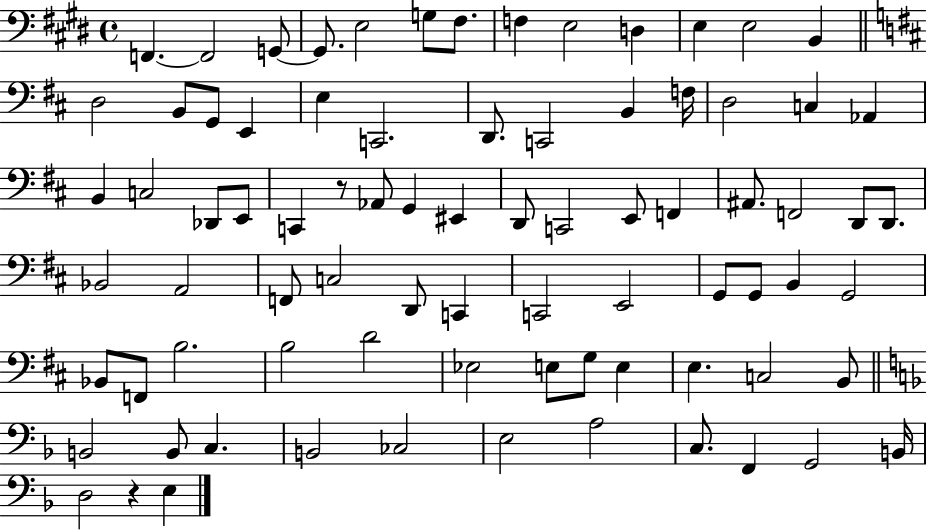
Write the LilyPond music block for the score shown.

{
  \clef bass
  \time 4/4
  \defaultTimeSignature
  \key e \major
  f,4.~ f,2 g,8~ | g,8. e2 g8 fis8. | f4 e2 d4 | e4 e2 b,4 | \break \bar "||" \break \key d \major d2 b,8 g,8 e,4 | e4 c,2. | d,8. c,2 b,4 f16 | d2 c4 aes,4 | \break b,4 c2 des,8 e,8 | c,4 r8 aes,8 g,4 eis,4 | d,8 c,2 e,8 f,4 | ais,8. f,2 d,8 d,8. | \break bes,2 a,2 | f,8 c2 d,8 c,4 | c,2 e,2 | g,8 g,8 b,4 g,2 | \break bes,8 f,8 b2. | b2 d'2 | ees2 e8 g8 e4 | e4. c2 b,8 | \break \bar "||" \break \key d \minor b,2 b,8 c4. | b,2 ces2 | e2 a2 | c8. f,4 g,2 b,16 | \break d2 r4 e4 | \bar "|."
}